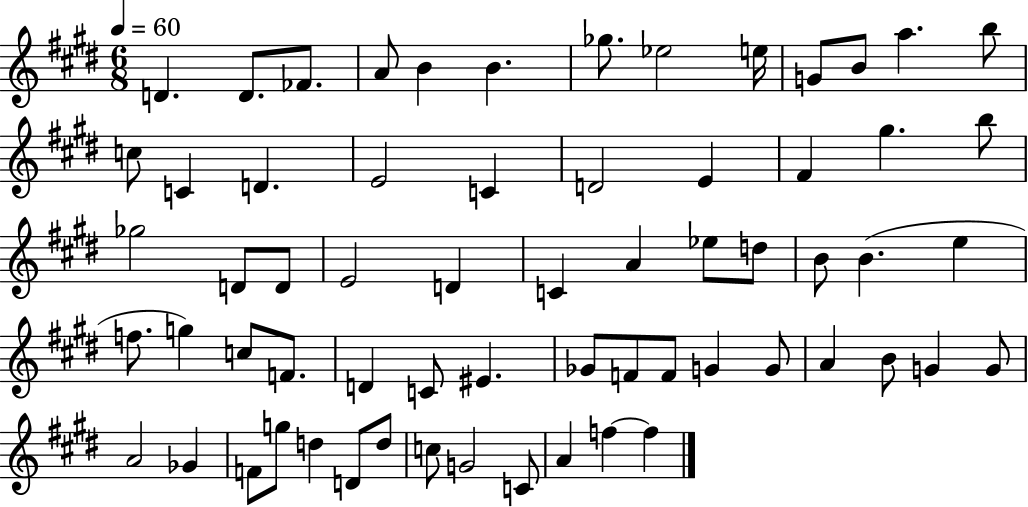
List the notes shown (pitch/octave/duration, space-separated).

D4/q. D4/e. Fb4/e. A4/e B4/q B4/q. Gb5/e. Eb5/h E5/s G4/e B4/e A5/q. B5/e C5/e C4/q D4/q. E4/h C4/q D4/h E4/q F#4/q G#5/q. B5/e Gb5/h D4/e D4/e E4/h D4/q C4/q A4/q Eb5/e D5/e B4/e B4/q. E5/q F5/e. G5/q C5/e F4/e. D4/q C4/e E#4/q. Gb4/e F4/e F4/e G4/q G4/e A4/q B4/e G4/q G4/e A4/h Gb4/q F4/e G5/e D5/q D4/e D5/e C5/e G4/h C4/e A4/q F5/q F5/q